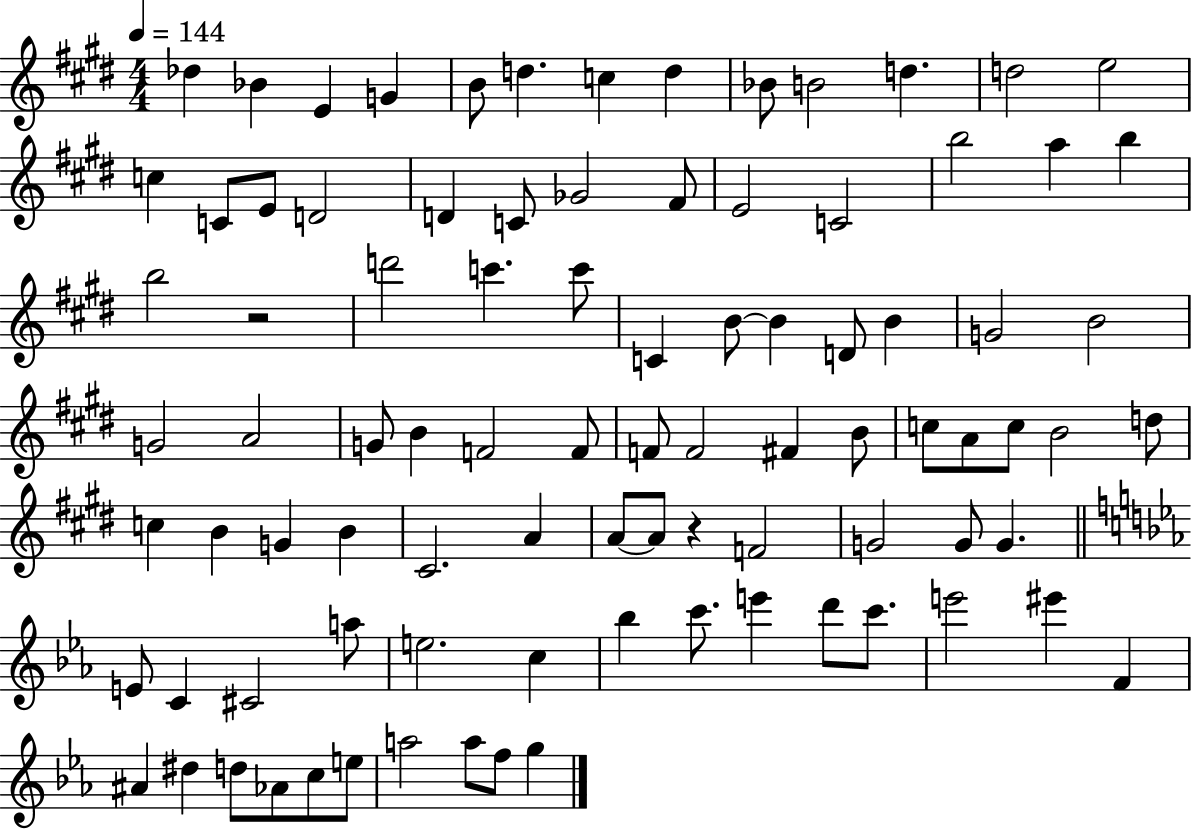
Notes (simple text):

Db5/q Bb4/q E4/q G4/q B4/e D5/q. C5/q D5/q Bb4/e B4/h D5/q. D5/h E5/h C5/q C4/e E4/e D4/h D4/q C4/e Gb4/h F#4/e E4/h C4/h B5/h A5/q B5/q B5/h R/h D6/h C6/q. C6/e C4/q B4/e B4/q D4/e B4/q G4/h B4/h G4/h A4/h G4/e B4/q F4/h F4/e F4/e F4/h F#4/q B4/e C5/e A4/e C5/e B4/h D5/e C5/q B4/q G4/q B4/q C#4/h. A4/q A4/e A4/e R/q F4/h G4/h G4/e G4/q. E4/e C4/q C#4/h A5/e E5/h. C5/q Bb5/q C6/e. E6/q D6/e C6/e. E6/h E#6/q F4/q A#4/q D#5/q D5/e Ab4/e C5/e E5/e A5/h A5/e F5/e G5/q